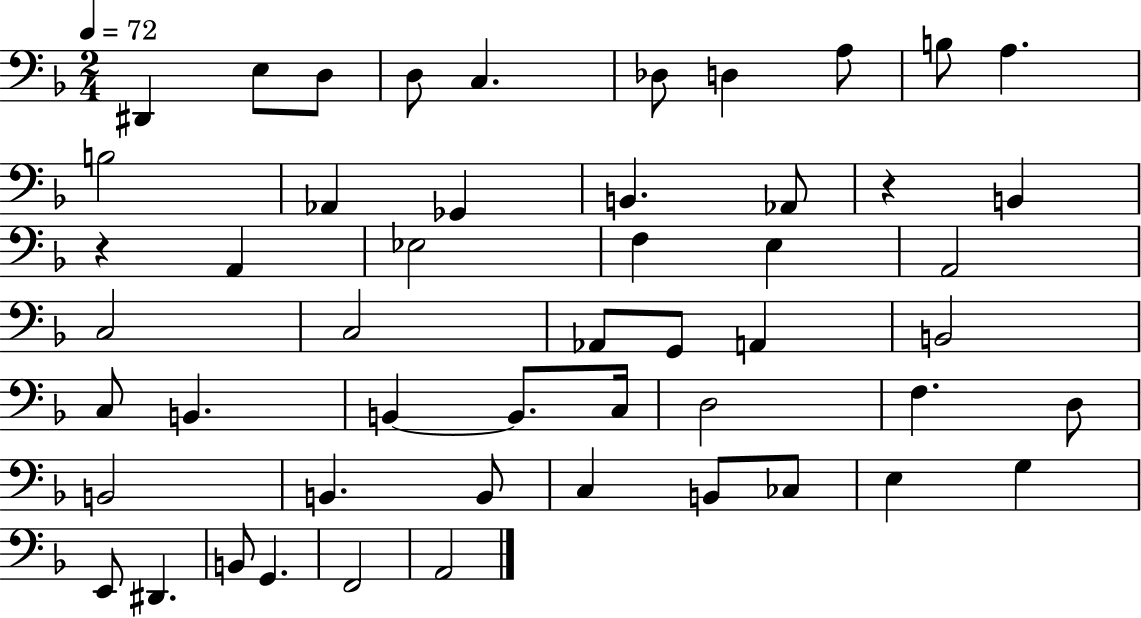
D#2/q E3/e D3/e D3/e C3/q. Db3/e D3/q A3/e B3/e A3/q. B3/h Ab2/q Gb2/q B2/q. Ab2/e R/q B2/q R/q A2/q Eb3/h F3/q E3/q A2/h C3/h C3/h Ab2/e G2/e A2/q B2/h C3/e B2/q. B2/q B2/e. C3/s D3/h F3/q. D3/e B2/h B2/q. B2/e C3/q B2/e Cb3/e E3/q G3/q E2/e D#2/q. B2/e G2/q. F2/h A2/h